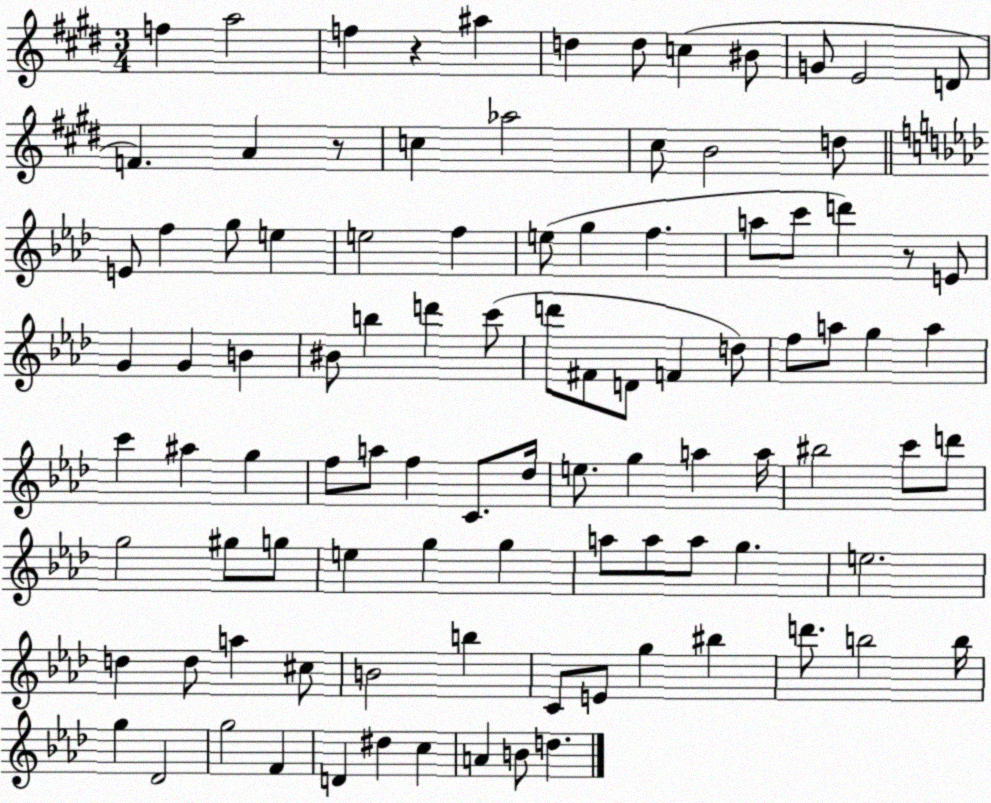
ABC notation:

X:1
T:
M:3/4
L:1/8
K:E
=f2 a4 | =f2 z2 ^a2 | =d2 =d (=c2 ^B | =G E4 =D |
=F3) A2 z | =c2 _a4 | c B4 =d ||
K:Ab
=E f2 g =e2 | =e4 f2 | (=e g2 f3 | =a c' =d'2) z =E |
G2 G2 =B2 | ^B =b2 =d'2 (c' | =d' ^F =D =F2 =d) | f =a g2 =a2 |
c'2 ^a2 g2 | f =a f2 C3/2 d/2 | =e3/2 g2 =a2 =a/2 | ^b4 c' =d' |
g4 ^g =g | =e2 g2 g2 | =a =a =a g3 | =e6 |
=d2 =d =a2 ^c | =B4 =b2 | C =E g2 ^b2 | =d'3/2 =b4 =b/2 |
g2 D4 | g4 F2 | =D2 ^d2 c2 | =A2 =B =d3 |]